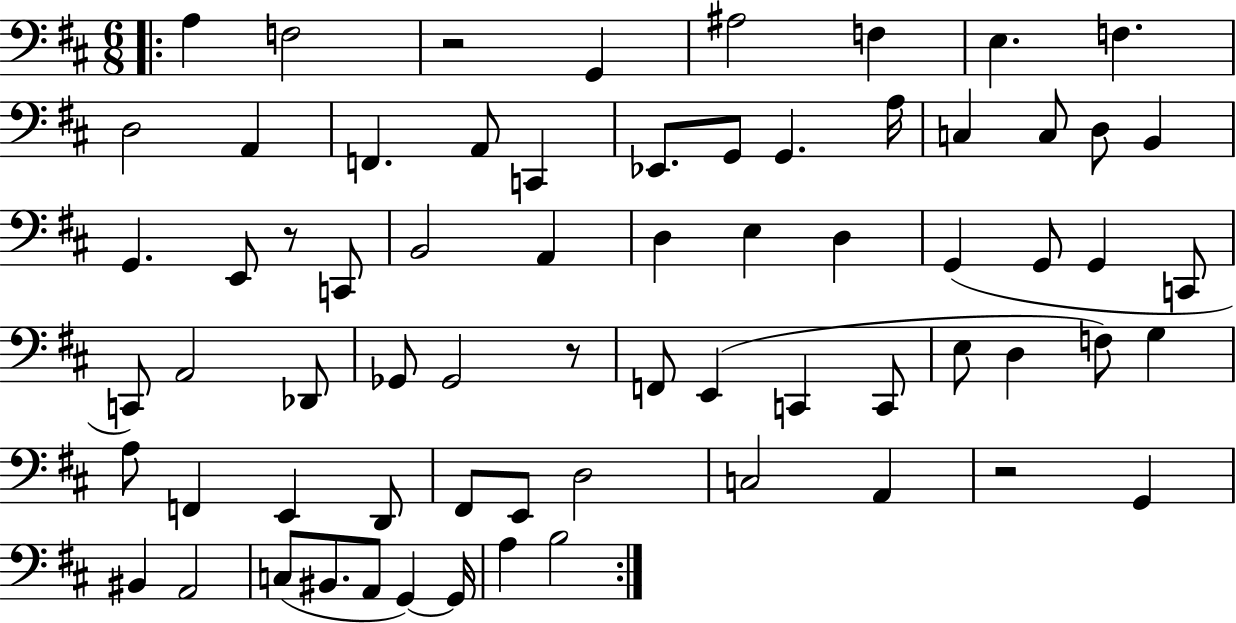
{
  \clef bass
  \numericTimeSignature
  \time 6/8
  \key d \major
  \repeat volta 2 { \bar ".|:" a4 f2 | r2 g,4 | ais2 f4 | e4. f4. | \break d2 a,4 | f,4. a,8 c,4 | ees,8. g,8 g,4. a16 | c4 c8 d8 b,4 | \break g,4. e,8 r8 c,8 | b,2 a,4 | d4 e4 d4 | g,4( g,8 g,4 c,8 | \break c,8) a,2 des,8 | ges,8 ges,2 r8 | f,8 e,4( c,4 c,8 | e8 d4 f8) g4 | \break a8 f,4 e,4 d,8 | fis,8 e,8 d2 | c2 a,4 | r2 g,4 | \break bis,4 a,2 | c8( bis,8. a,8 g,4~) g,16 | a4 b2 | }
}